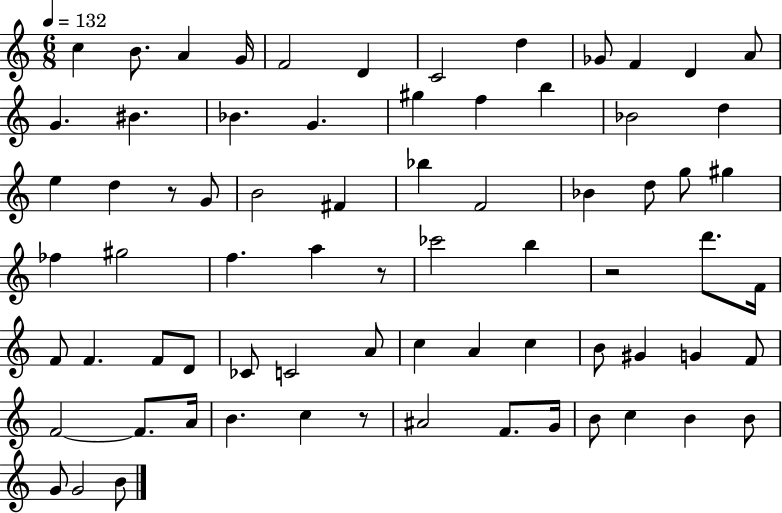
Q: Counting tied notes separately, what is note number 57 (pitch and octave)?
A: A4